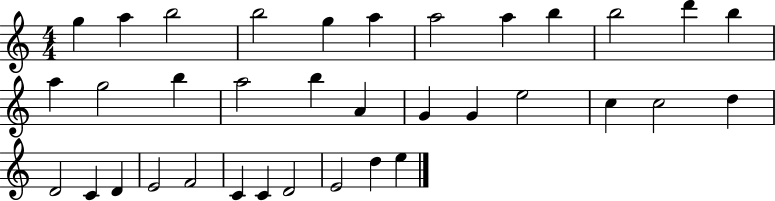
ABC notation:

X:1
T:
M:4/4
L:1/8
K:C
g2 a2 b4 | b4 g2 a2 | a4 a2 b2 | b4 d'2 b2 |
a2 g4 b2 | a4 b2 A2 | G2 G2 e4 | c2 c4 d2 |
D4 C2 D2 | E4 F4 | C2 C2 D4 | E4 d2 e2 |]